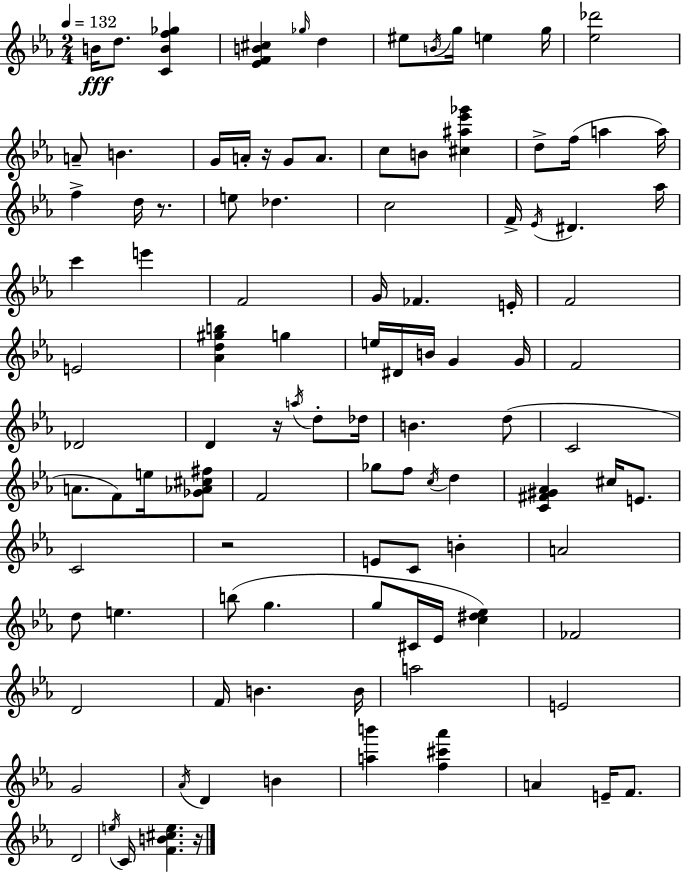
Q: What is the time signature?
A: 2/4